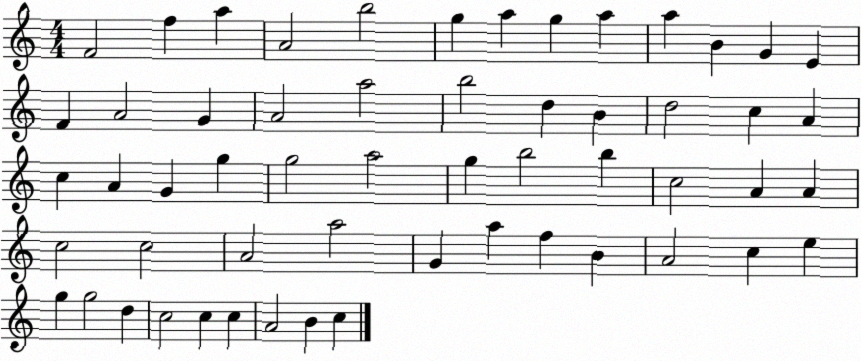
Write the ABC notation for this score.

X:1
T:
M:4/4
L:1/8
K:C
F4 f2 a2 | A4 b4 | g2 a2 g2 a2 | a2 B2 G2 E2 |
F2 A4 G2 | A4 a4 | b4 d2 B2 | d4 c2 A2 |
c2 A2 G2 g2 | g4 a4 | g2 b4 b2 | c4 A2 A2 |
c4 c4 | A4 a4 | G2 a2 f2 B2 | A4 c2 e2 |
g2 g4 d2 | c4 c2 c2 | A4 B2 c2 |]